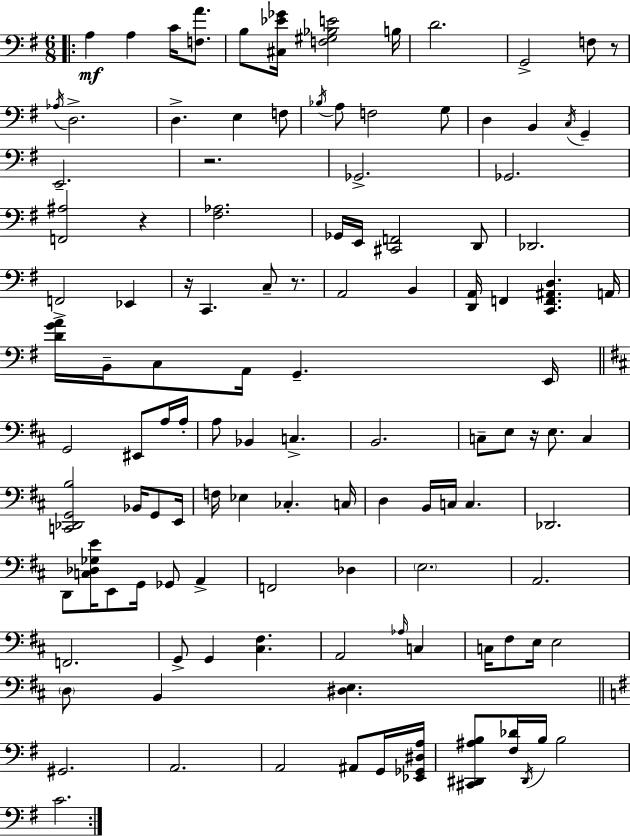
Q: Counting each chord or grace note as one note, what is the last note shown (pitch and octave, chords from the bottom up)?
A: C4